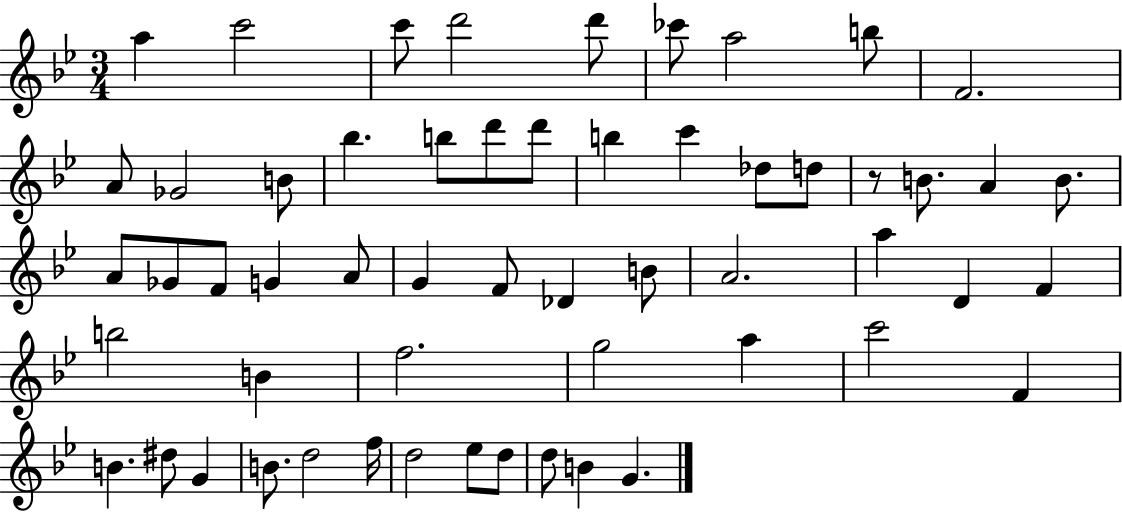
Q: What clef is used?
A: treble